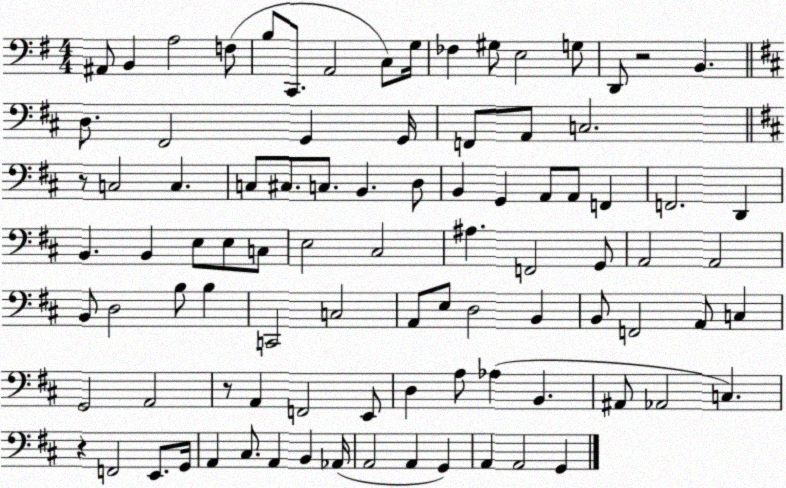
X:1
T:
M:4/4
L:1/8
K:G clef=bass
^A,, B,,2 =A,4 (=F, | B, C,,3/2 A,,4 C,) G,/2 | _F,2 ^G, E,4 =G, | D,, z4 B,,3 ||
K:D clef=bass
D,3/2 F,,4 G,,2 G,,/2 | =F,, A,, =C,6 ||
K:D clef=bass
z =C,4 =C,3 | =C, ^C,3/2 =C,3/2 B,,3 D, | B,,2 G,,2 A,, A,, =F,,2 | =F,,6 D,,2 |
B,,3 B,,2 E, E, =C, | E,4 C,4 | ^A,3 =F,,4 G,, | A,,4 A,,4 |
B,, D,4 B, B,2 | =C,,4 =C,4 | A,, E, D,4 B,,2 | B,, =F,,4 A,, =C,2 |
G,,4 A,,4 | z A,,2 =F,,4 E,, | D,2 A, (_A,2 B,,3 | ^A,, _A,,4 =C,3) |
z2 =F,,4 E,,3/2 G,,/2 | A,,2 C,3/2 A,,2 B,,2 (_A,,/2 | A,,4 A,,2 G,,2) | A,,2 A,,4 G,,2 |]